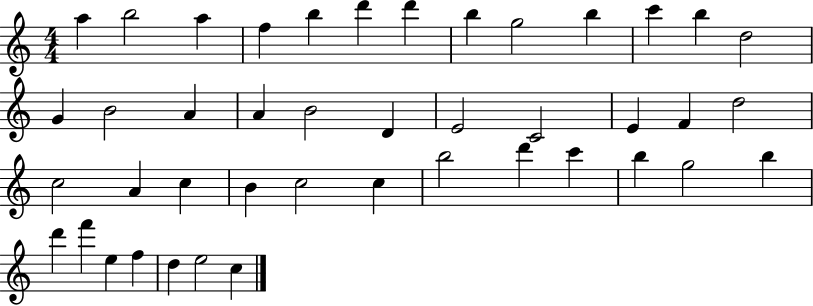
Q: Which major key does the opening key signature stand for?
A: C major